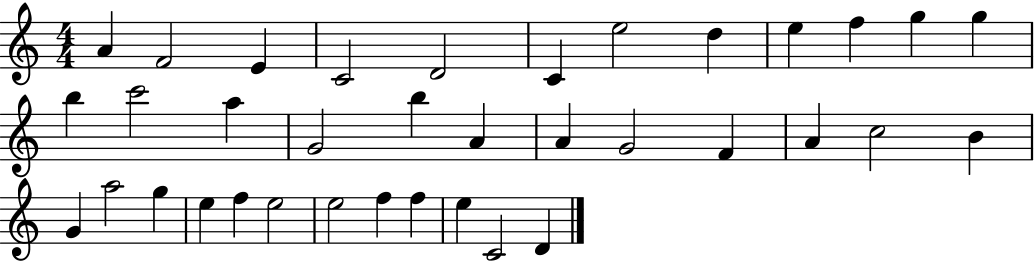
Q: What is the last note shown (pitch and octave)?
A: D4